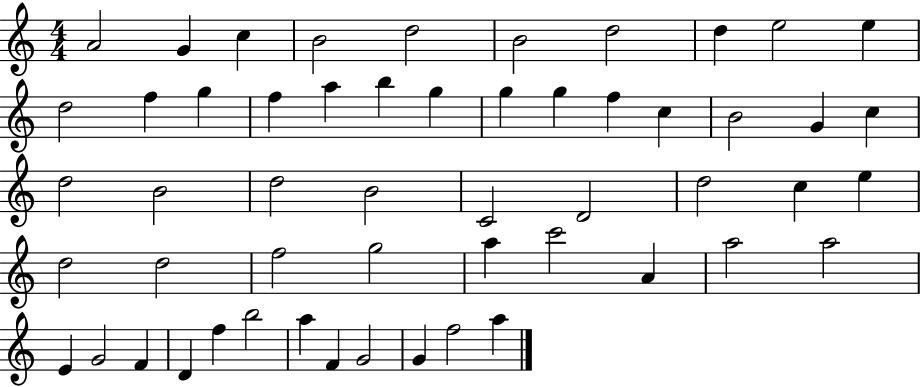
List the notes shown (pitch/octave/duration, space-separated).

A4/h G4/q C5/q B4/h D5/h B4/h D5/h D5/q E5/h E5/q D5/h F5/q G5/q F5/q A5/q B5/q G5/q G5/q G5/q F5/q C5/q B4/h G4/q C5/q D5/h B4/h D5/h B4/h C4/h D4/h D5/h C5/q E5/q D5/h D5/h F5/h G5/h A5/q C6/h A4/q A5/h A5/h E4/q G4/h F4/q D4/q F5/q B5/h A5/q F4/q G4/h G4/q F5/h A5/q